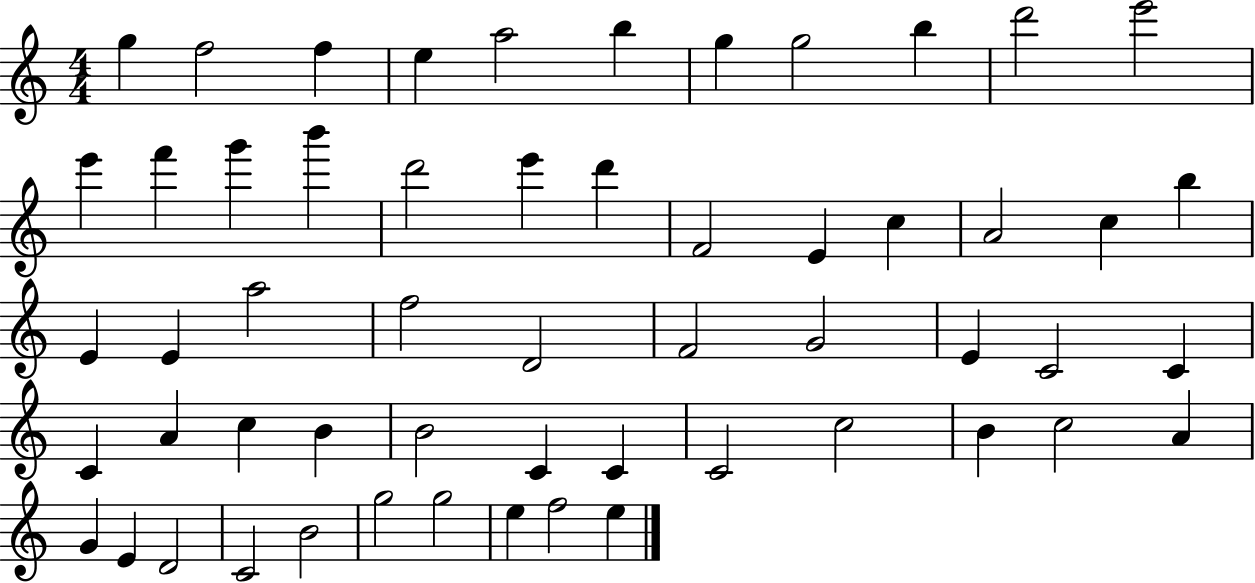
G5/q F5/h F5/q E5/q A5/h B5/q G5/q G5/h B5/q D6/h E6/h E6/q F6/q G6/q B6/q D6/h E6/q D6/q F4/h E4/q C5/q A4/h C5/q B5/q E4/q E4/q A5/h F5/h D4/h F4/h G4/h E4/q C4/h C4/q C4/q A4/q C5/q B4/q B4/h C4/q C4/q C4/h C5/h B4/q C5/h A4/q G4/q E4/q D4/h C4/h B4/h G5/h G5/h E5/q F5/h E5/q